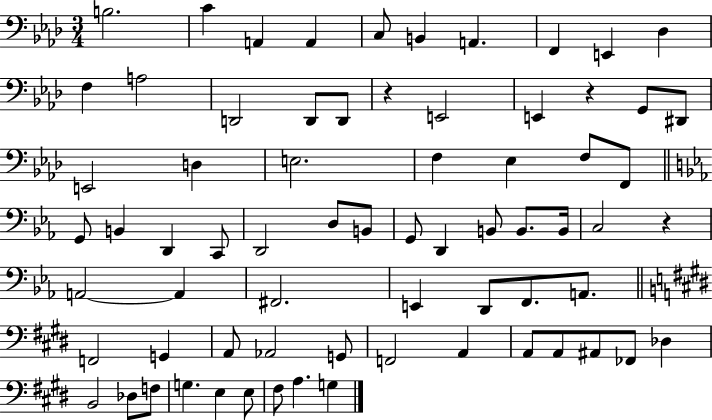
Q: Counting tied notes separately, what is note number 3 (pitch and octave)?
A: A2